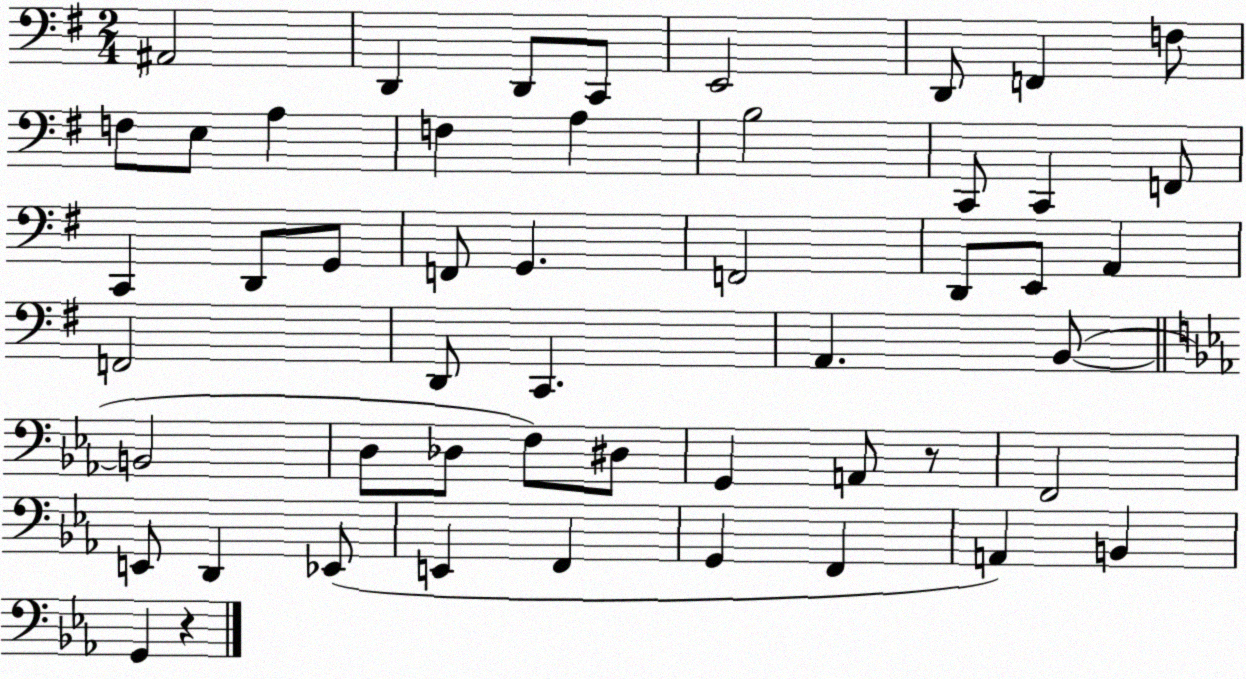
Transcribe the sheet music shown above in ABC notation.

X:1
T:
M:2/4
L:1/8
K:G clef=bass
^A,,4 | D,,2 D,, C,, | E,,4 | D,, =F,,2 =F, |
=F, E, A,2 | =F,2 A,2 | B,4 | C,, C,,2 =F,, |
C,,2 D,, G,, | =F,, G,,3 | =F,,4 | D,, E,, A,,2 |
=F,,4 | D,, C,,3 | A,,3 (B,,- ||
K:Cm clef=bass
=B,,4 | D, _D, F,) ^D, | G,,2 =A,, z | F,,4 |
=E,, D,,2 (_E,, | =E,,2 F,,2 | G,,2 F,,2 | =A,,2) =B,,2 |
G,,2 z2 |]